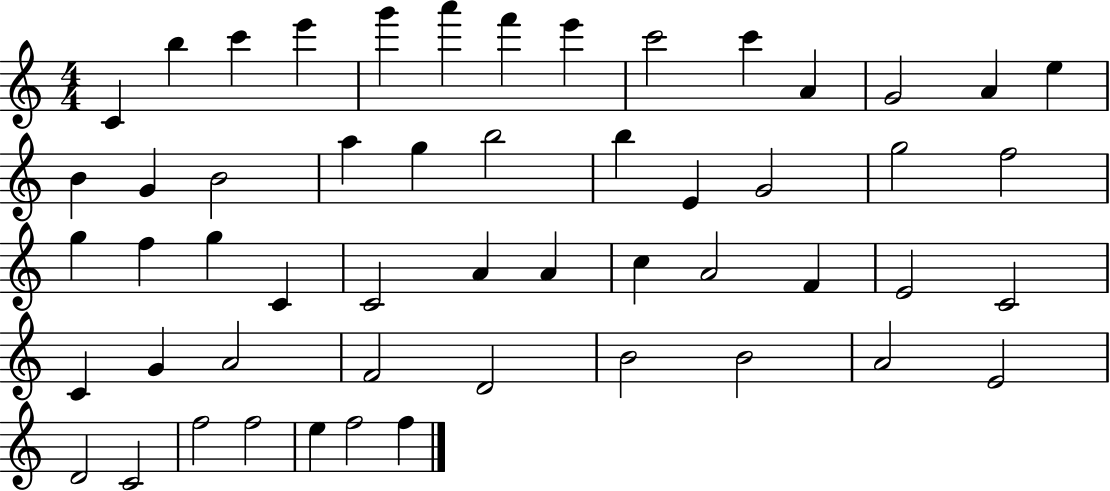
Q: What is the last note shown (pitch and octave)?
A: F5